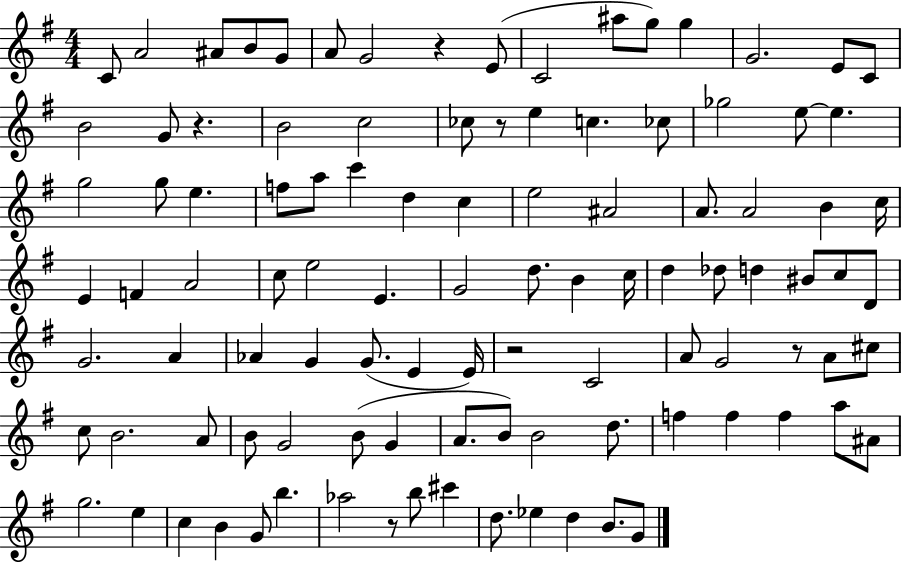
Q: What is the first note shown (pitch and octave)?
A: C4